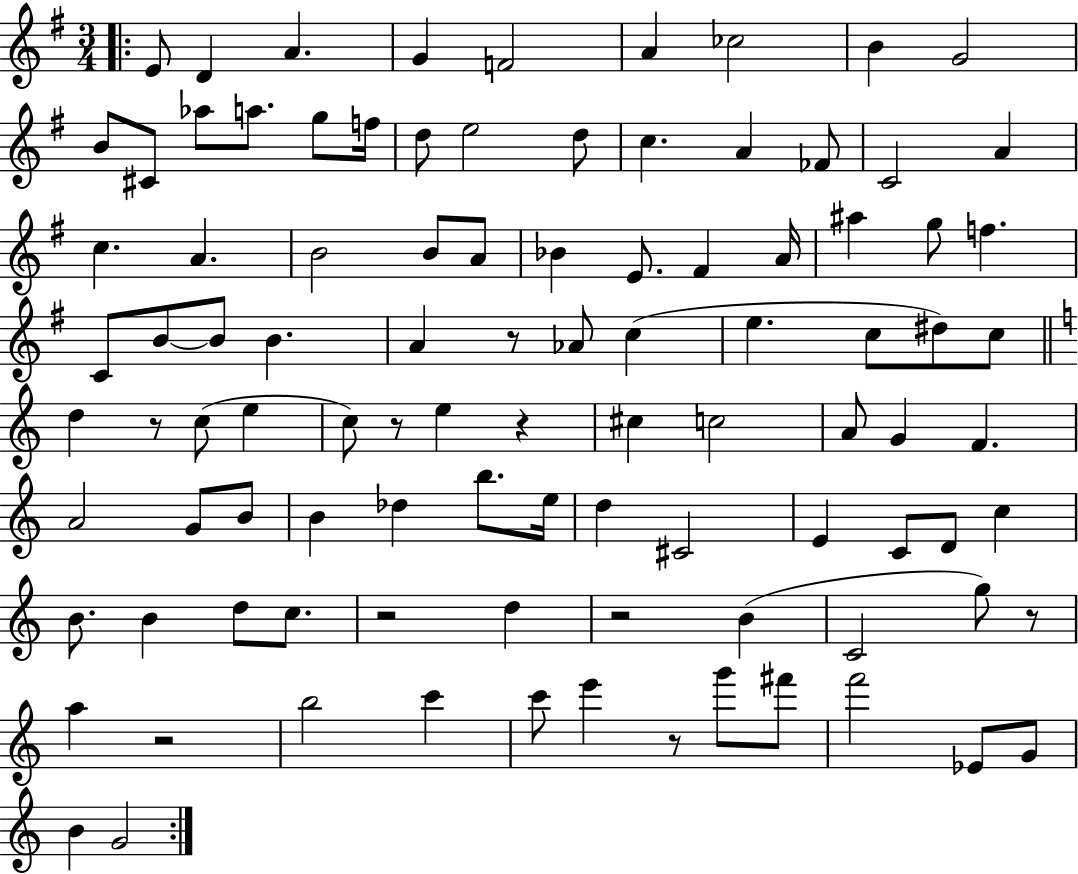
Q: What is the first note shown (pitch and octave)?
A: E4